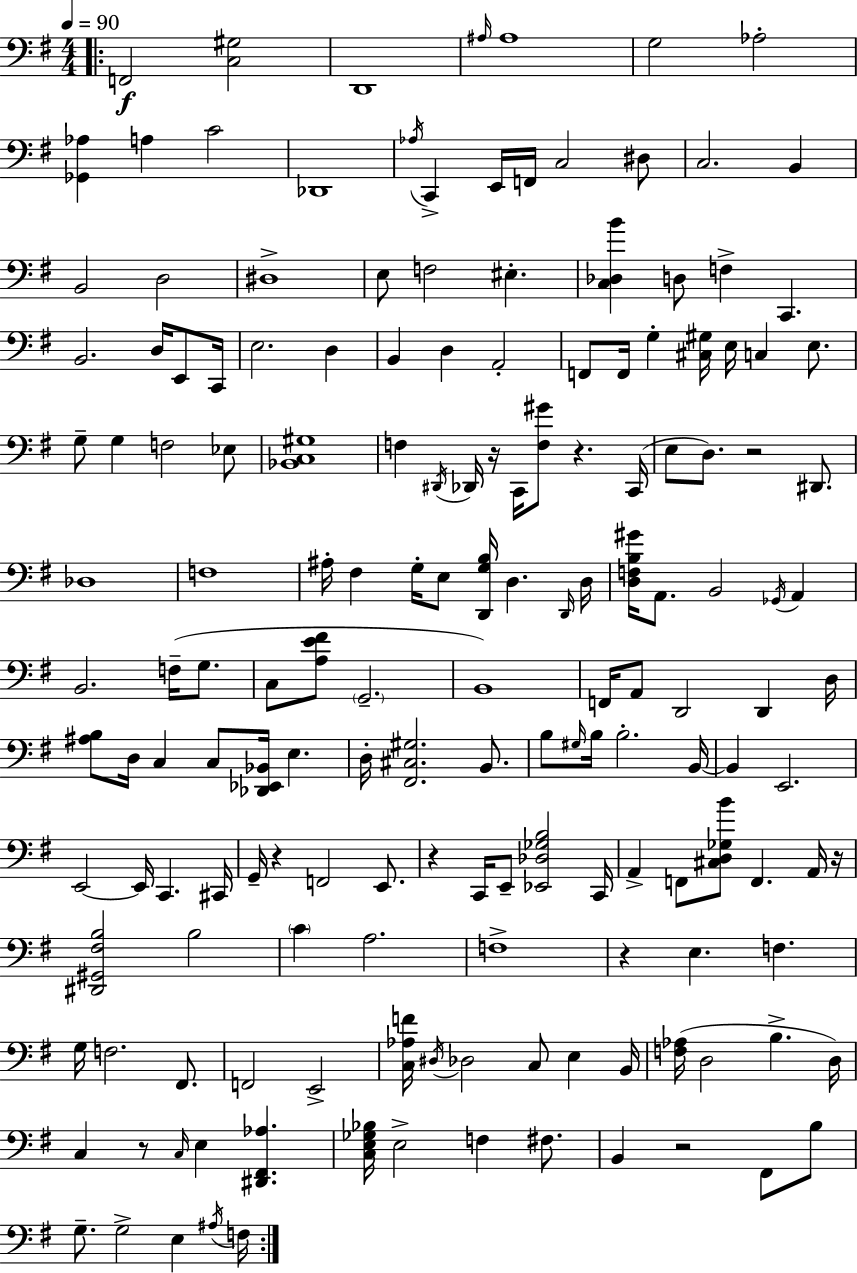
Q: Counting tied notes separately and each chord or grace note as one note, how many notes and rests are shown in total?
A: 165